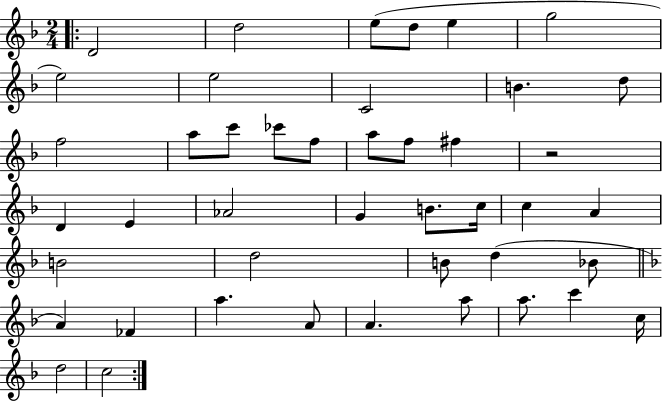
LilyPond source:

{
  \clef treble
  \numericTimeSignature
  \time 2/4
  \key f \major
  \repeat volta 2 { \bar ".|:" d'2 | d''2 | e''8( d''8 e''4 | g''2 | \break e''2) | e''2 | c'2 | b'4. d''8 | \break f''2 | a''8 c'''8 ces'''8 f''8 | a''8 f''8 fis''4 | r2 | \break d'4 e'4 | aes'2 | g'4 b'8. c''16 | c''4 a'4 | \break b'2 | d''2 | b'8 d''4( bes'8 | \bar "||" \break \key f \major a'4) fes'4 | a''4. a'8 | a'4. a''8 | a''8. c'''4 c''16 | \break d''2 | c''2 | }
}